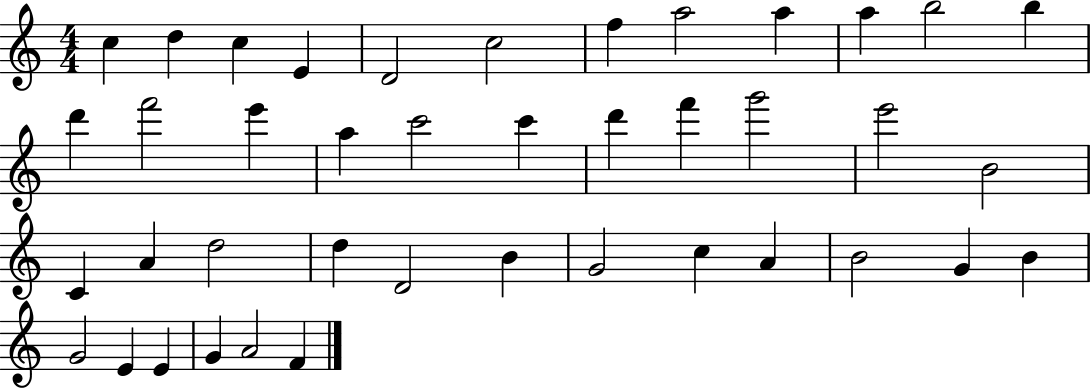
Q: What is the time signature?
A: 4/4